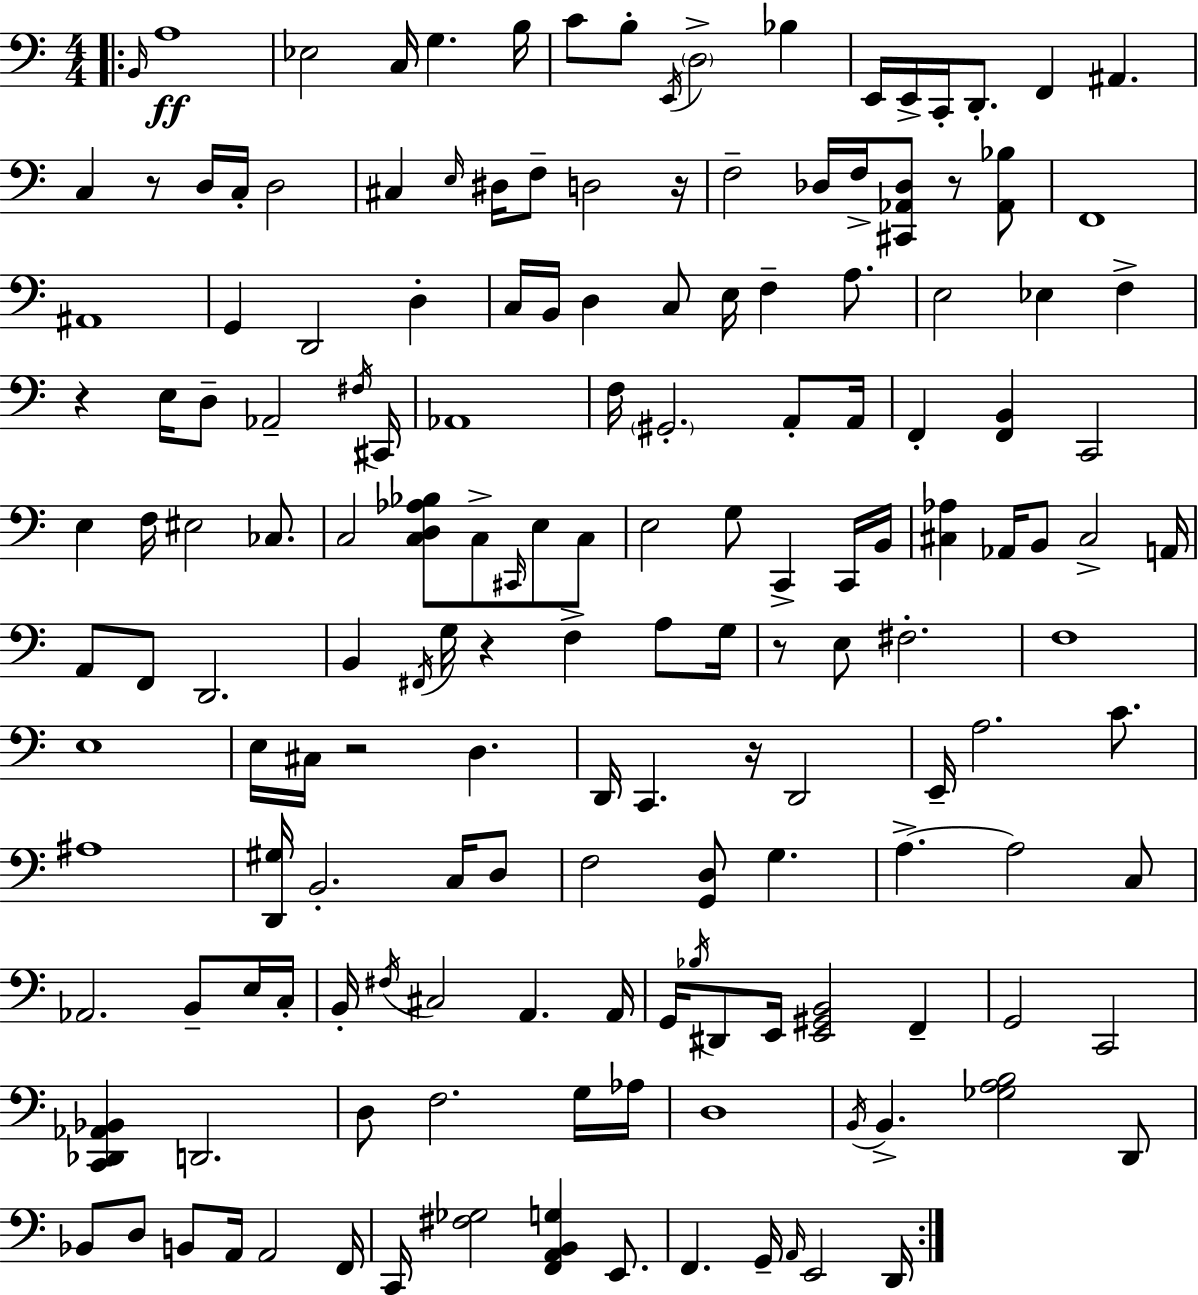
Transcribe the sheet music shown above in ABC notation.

X:1
T:
M:4/4
L:1/8
K:Am clef=bass
|: {B,,/2} !ff!A,8 | _E,4 C,/2 G,3 B,/2 | C .B, {/E,,/2} !accent!D,4 _B,2 | E,,/2 !accent!E,,/2 .C,,/2 .D,,3/2 F,,2 ^A,,3 |
C,2 z D,/2 .C,/2 D,4 | ^C,2 {E,/2} ^D,/2 !tenuto!F, =D,4 z/2 | !tenuto!F,4 _D,/2 !accent!F,/2 [^C,,_A,,_D,] z [_A,,_B,] | F,,8 |
^A,,8 | G,,2 D,,4 .D,2 | C,/2 B,,/2 D,2 C, E,/2 !tenuto!F,2 A,3/2 | E,4 _E,2 !accent!F,2 |
z2 E,/2 !tenuto!D, !tenuto!_A,,4 {/^F,/2} ^C,,/2 | _A,,8 | F,/2 .^G,,6 .A,, A,,/2 | .F,,2 [F,,B,,]2 C,,4 |
E,2 F,/2 ^E,4 _C,3/2 | C,4 [C,D,_A,_B,] !accent!C, {^C,,/2} E, =C, | E,4 G, !accent!C,,2 C,,/2 B,,/2 | [^C,_A,]2 _A,,/2 B,, !accent!^C,4 =A,,/2 |
A,, F,, D,,6 | B,,2 {/^F,,/2} G,/2 z2 !accent!=F,2 A, G,/2 | z E, .^F,6 | F,8 |
E,8 | E,/2 ^C,/2 z4 D,3 | D,,/2 C,,3 z/2 D,,4 | !tenuto!E,,/2 A,6 C3/2 |
^A,8 | [D,,^G,]/2 .B,,6 C,/2 D, | F,4 [G,,D,] G,3 | !accent!A,3- A,4 C, |
_A,,6 !tenuto!B,, E,/2 .C,/2 | .B,,/2 {/^F,/2} ^C,4 A,,3 A,,/2 | G,,/2 {/_B,/2} ^D,, E,,/2 [E,,^G,,=B,,]4 !tenuto!F,,2 | G,,4 C,,4 |
[C,,_D,,_A,,_B,,]2 =D,,6 | D, F,6 G,/2 _A,/2 | D,8 | {/B,,/2} !accent!B,,3 [_G,A,B,]4 D,, |
_B,, D, =B,, A,,/2 A,,4 F,,/2 | C,,/2 [^F,_G,]4 [=F,,A,,B,,=G,]2 E,,3/2 | F,,3 !tenuto!G,,/2 {A,,/2} E,,4 D,,/2 :|